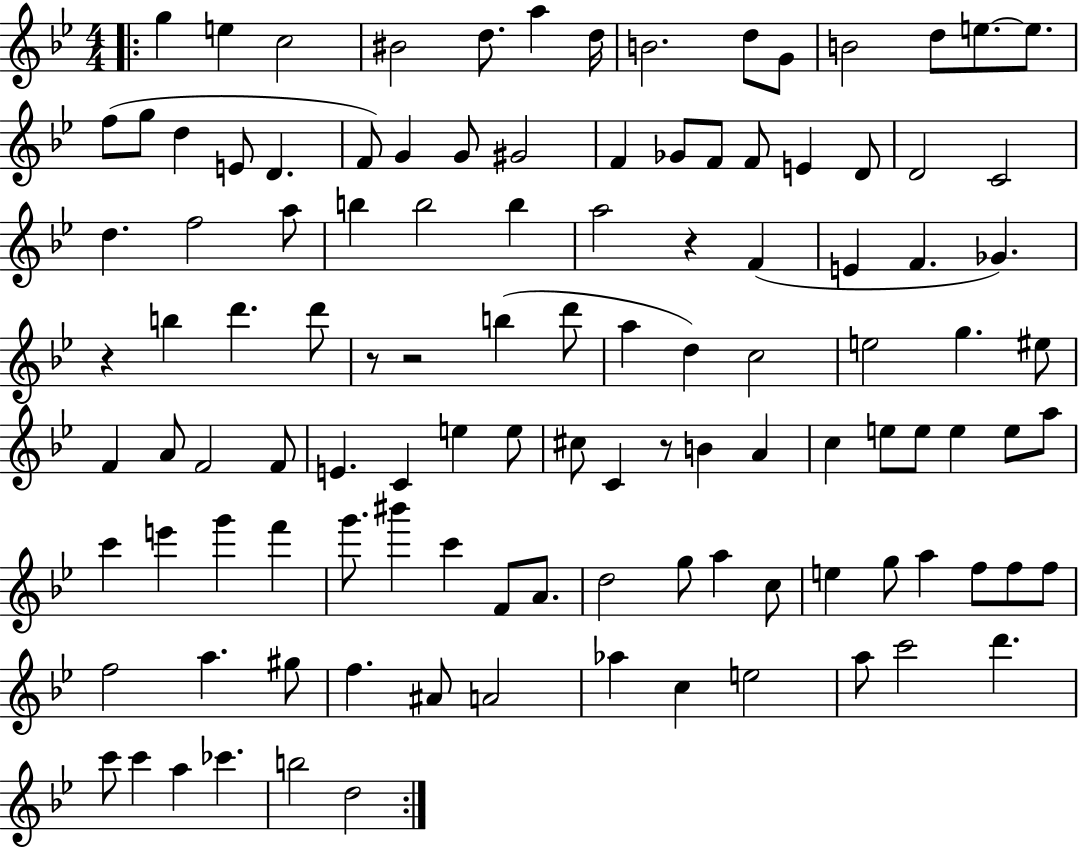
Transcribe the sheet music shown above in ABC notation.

X:1
T:
M:4/4
L:1/8
K:Bb
|: g2 =e2 c4 | ^B4 d3/2 a2 d/2 | =B6 d G | =B4 d =e3/2- =e3/2 |
(f g d2 =E D3 | F) G2 G ^G4 | F2 _G F F =E2 D | D4 C4 |
d3 f4 a | =b2 =b4 =b2 | a4 z2 (F2 | =E2 F3 _G3) |
z2 =b2 d'3 d' | z z4 (=b2 d' | a2 d2) c4 | =e4 g3 ^e |
F2 A F4 F | =E3 C2 =e2 =e | ^c =C2 z =B2 A2 | c2 =e =e =e2 =e a |
c'2 =e'2 g'2 f'2 | g'3/2 ^b'2 c'2 F A3/2 | d4 g a2 c | =e2 g a2 f f f |
f4 a3 ^g | f3 ^A =A4 | _a2 c2 =e4 | a c'4 d'3 |
c' c'2 a2 _c'3 | =b4 d4 :|